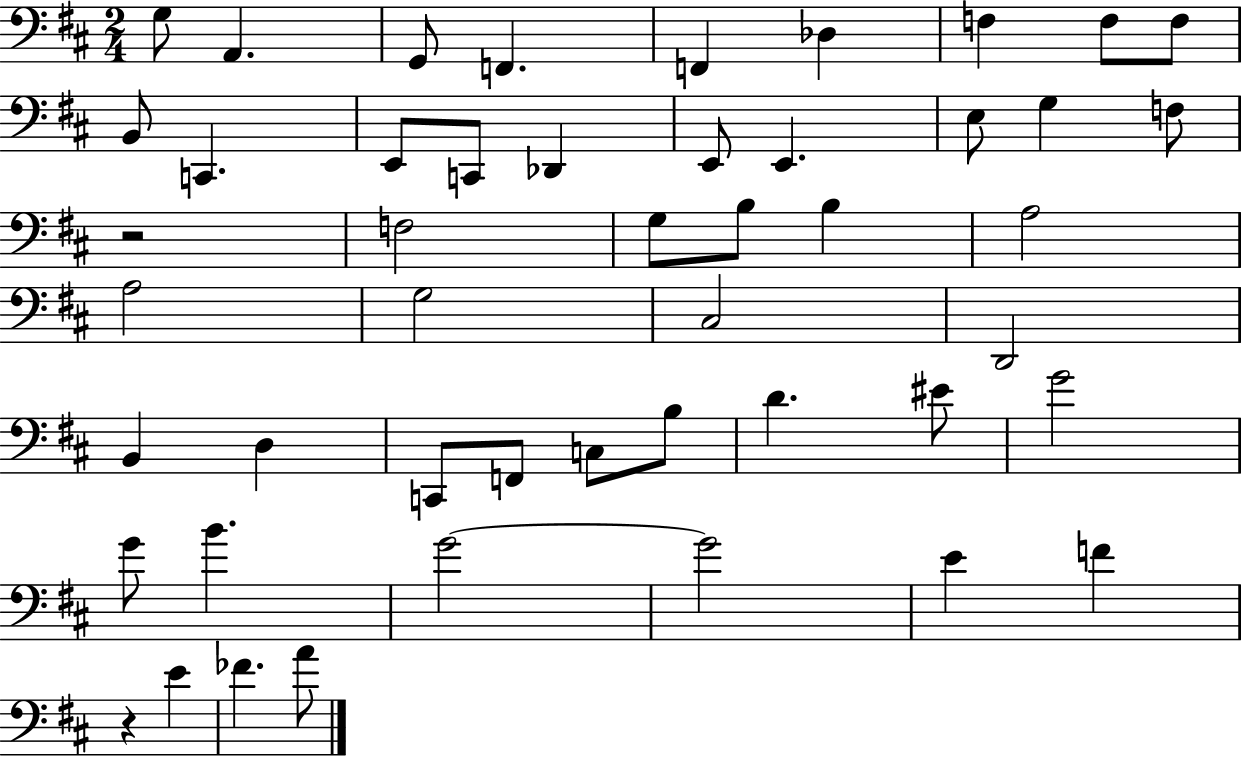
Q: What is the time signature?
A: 2/4